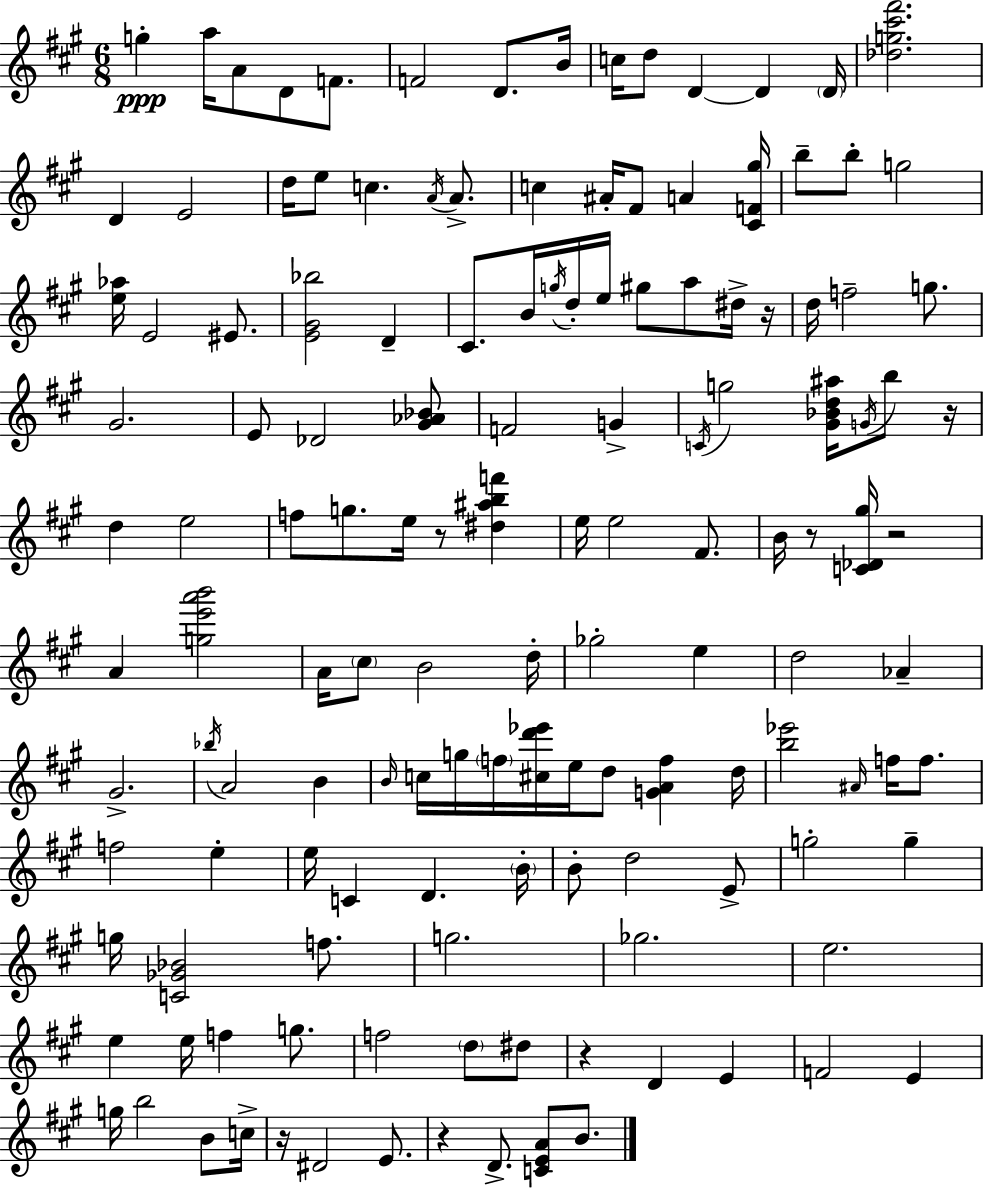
{
  \clef treble
  \numericTimeSignature
  \time 6/8
  \key a \major
  g''4-.\ppp a''16 a'8 d'8 f'8. | f'2 d'8. b'16 | c''16 d''8 d'4~ d'4 \parenthesize d'16 | <des'' g'' cis''' fis'''>2. | \break d'4 e'2 | d''16 e''8 c''4. \acciaccatura { a'16 } a'8.-> | c''4 ais'16-. fis'8 a'4 <cis' f' gis''>16 | b''8-- b''8-. g''2 | \break <e'' aes''>16 e'2 eis'8. | <e' gis' bes''>2 d'4-- | cis'8. b'16 \acciaccatura { g''16 } d''16-. e''16 gis''8 a''8 dis''16-> r16 | d''16 f''2-- g''8. | \break gis'2. | e'8 des'2 <gis' aes' bes'>8 | f'2 g'4-> | \acciaccatura { c'16 } g''2 <gis' bes' d'' ais''>16 \acciaccatura { g'16 } b''8 r16 | \break d''4 e''2 | f''8 g''8. e''16 r8 <dis'' ais'' b'' f'''>4 | e''16 e''2 fis'8. | b'16 r8 <c' des' gis''>16 r2 | \break a'4 <g'' e''' a''' b'''>2 | a'16 \parenthesize cis''8 b'2 d''16-. | ges''2-. e''4 | d''2 aes'4-- | \break gis'2.-> | \acciaccatura { bes''16 } a'2 b'4 | \grace { b'16 } c''16 g''16 \parenthesize f''16 <cis'' d''' ees'''>16 e''16 d''8 <g' a' f''>4 d''16 | <b'' ees'''>2 \grace { ais'16 } f''16 f''8. | \break f''2 e''4-. | e''16 c'4 d'4. \parenthesize b'16-. | b'8-. d''2 e'8-> | g''2-. g''4-- | \break g''16 <c' ges' bes'>2 f''8. | g''2. | ges''2. | e''2. | \break e''4 e''16 f''4 g''8. | f''2 \parenthesize d''8 dis''8 | r4 d'4 e'4 | f'2 e'4 | \break g''16 b''2 b'8 c''16-> | r16 dis'2 e'8. | r4 d'8.-> <c' e' a'>8 b'8. | \bar "|."
}